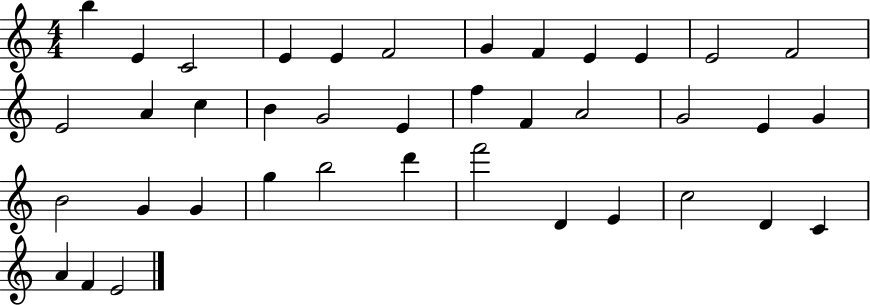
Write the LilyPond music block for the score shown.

{
  \clef treble
  \numericTimeSignature
  \time 4/4
  \key c \major
  b''4 e'4 c'2 | e'4 e'4 f'2 | g'4 f'4 e'4 e'4 | e'2 f'2 | \break e'2 a'4 c''4 | b'4 g'2 e'4 | f''4 f'4 a'2 | g'2 e'4 g'4 | \break b'2 g'4 g'4 | g''4 b''2 d'''4 | f'''2 d'4 e'4 | c''2 d'4 c'4 | \break a'4 f'4 e'2 | \bar "|."
}